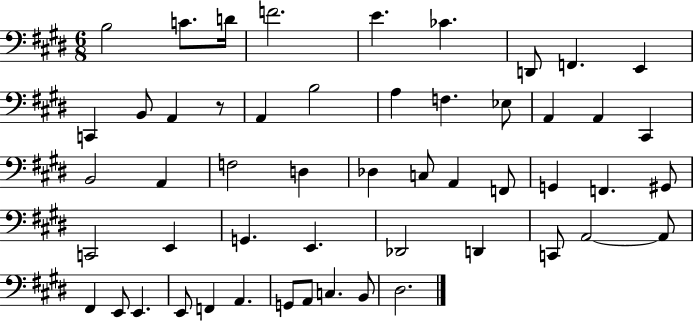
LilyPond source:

{
  \clef bass
  \numericTimeSignature
  \time 6/8
  \key e \major
  b2 c'8. d'16 | f'2. | e'4. ces'4. | d,8 f,4. e,4 | \break c,4 b,8 a,4 r8 | a,4 b2 | a4 f4. ees8 | a,4 a,4 cis,4 | \break b,2 a,4 | f2 d4 | des4 c8 a,4 f,8 | g,4 f,4. gis,8 | \break c,2 e,4 | g,4. e,4. | des,2 d,4 | c,8 a,2~ a,8 | \break fis,4 e,8 e,4. | e,8 f,4 a,4. | g,8 a,8 c4. b,8 | dis2. | \break \bar "|."
}